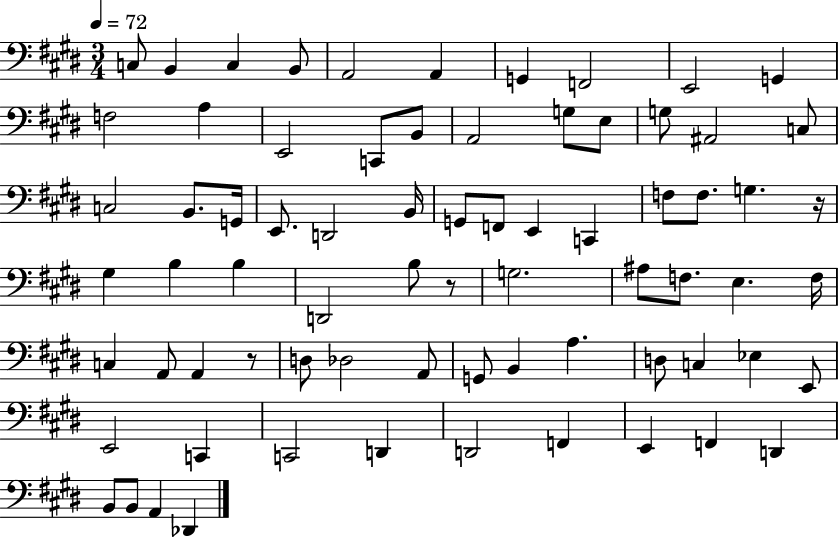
C3/e B2/q C3/q B2/e A2/h A2/q G2/q F2/h E2/h G2/q F3/h A3/q E2/h C2/e B2/e A2/h G3/e E3/e G3/e A#2/h C3/e C3/h B2/e. G2/s E2/e. D2/h B2/s G2/e F2/e E2/q C2/q F3/e F3/e. G3/q. R/s G#3/q B3/q B3/q D2/h B3/e R/e G3/h. A#3/e F3/e. E3/q. F3/s C3/q A2/e A2/q R/e D3/e Db3/h A2/e G2/e B2/q A3/q. D3/e C3/q Eb3/q E2/e E2/h C2/q C2/h D2/q D2/h F2/q E2/q F2/q D2/q B2/e B2/e A2/q Db2/q